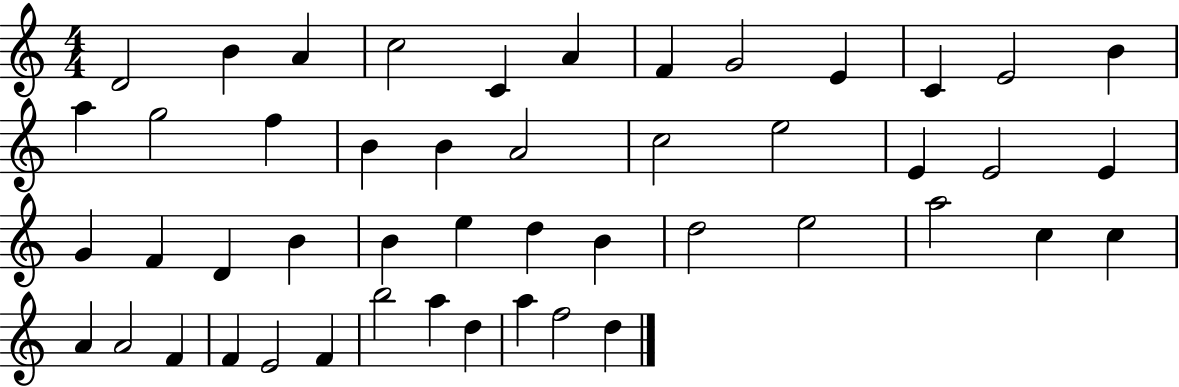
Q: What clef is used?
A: treble